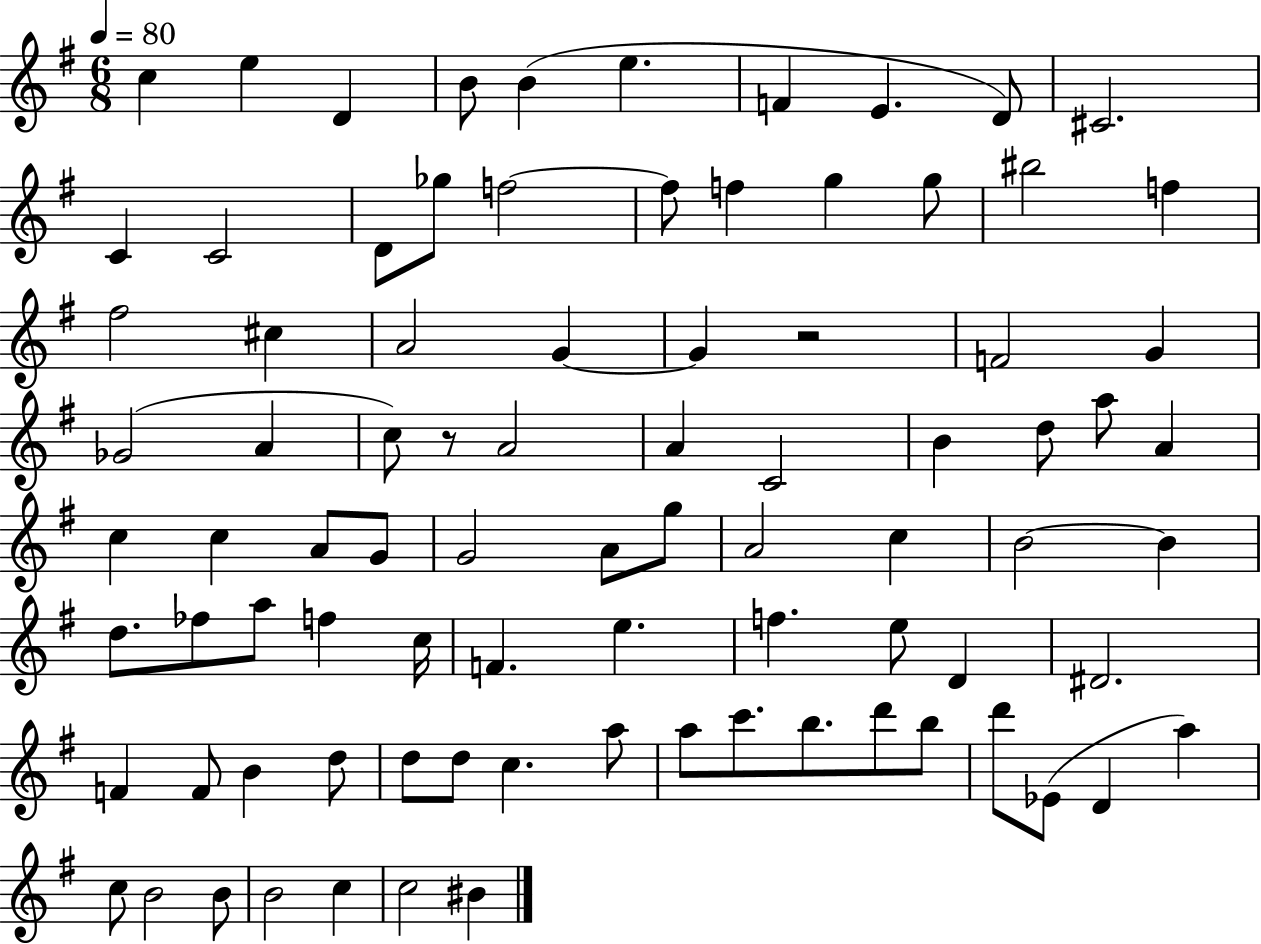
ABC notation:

X:1
T:
M:6/8
L:1/8
Q:1/4=80
K:G
c2 e2 D2 | B (B2 e3 | =F2 E3 D) | ^C6 |
C2 C4 | D _g =f4- | =f =f2 g2 g | ^b4 =f2 |
f4 ^c2 | A4 G2- | G2 z4 | =F4 G2 |
(_G4 A2 | c) z A4 | A2 C4 | B2 d a A2 |
c2 c2 A G | G4 A g | A4 c2 | B4- B2 |
d3/2 _f a =f2 c/2 | =F3 e3 | =f3 e D2 | ^D6 |
=F2 =F B2 d | d d c3 a | a c'3/2 b3/2 d' b | d' (_E D2 a2) |
c B4 B | B4 c2 | c4 ^B2 |]